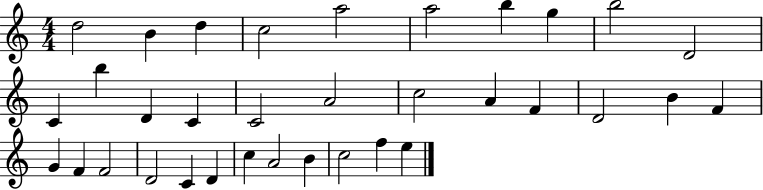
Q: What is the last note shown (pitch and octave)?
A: E5